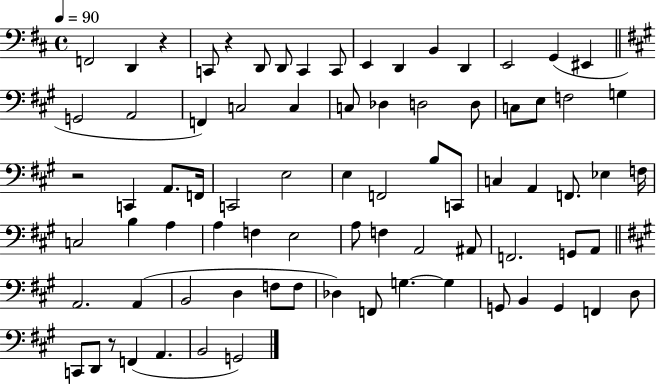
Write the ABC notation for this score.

X:1
T:
M:C
L:1/8
Q:1/4=90
K:D clef=bass
=F,,4 D,,2 z2 | =C,, z2 D,, D,, =C,,2 =C,, | E,,2 D,,2 B,,2 D,,2 | E,,4 (G,,2 ^E,,2 ||
K:A clef=bass
=G,,4 A,,4 | =F,,2) =C,4 =C,2 | =C, _D,2 =D,4 =D, | =C, E, =F,4 =G,2 |
z4 =C,,2 A,,3/2 =F,,/2 | =C,,4 E,4 | E,2 =F,,4 B, =C,, | =C,2 A,,2 =F,,3/2 _E,2 =F,/2 |
=C,4 B,2 A,2 | A,2 =F,2 E,4 | A, =F,2 A,,4 ^A,, | =F,,6 =G,, A,, ||
K:A clef=bass
A,,6 (A,,2 | B,,4 D,2 =F, =F, | _D,2) =F,, =G,3- =G,2 | =G,, B,,2 =G,,2 =F,,2 D, |
=C,, D,, z (=F,,2 A,,3 | B,,4 =G,,4) |]